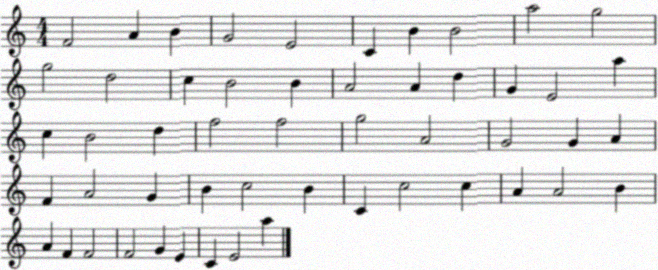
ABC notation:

X:1
T:
M:4/4
L:1/8
K:C
F4 A2 B2 | G4 E4 | C2 B2 B4 | a4 g4 |
g4 d4 | c2 B4 B2 | A4 A2 d2 | G2 E4 a2 |
c2 B4 d2 | f4 f4 | g4 A4 | G4 G2 A2 |
F2 A4 G2 | B2 c4 B2 | C2 c4 c2 | A2 A4 B2 |
A2 F2 F4 | F4 G2 E2 | C2 E4 a2 |]